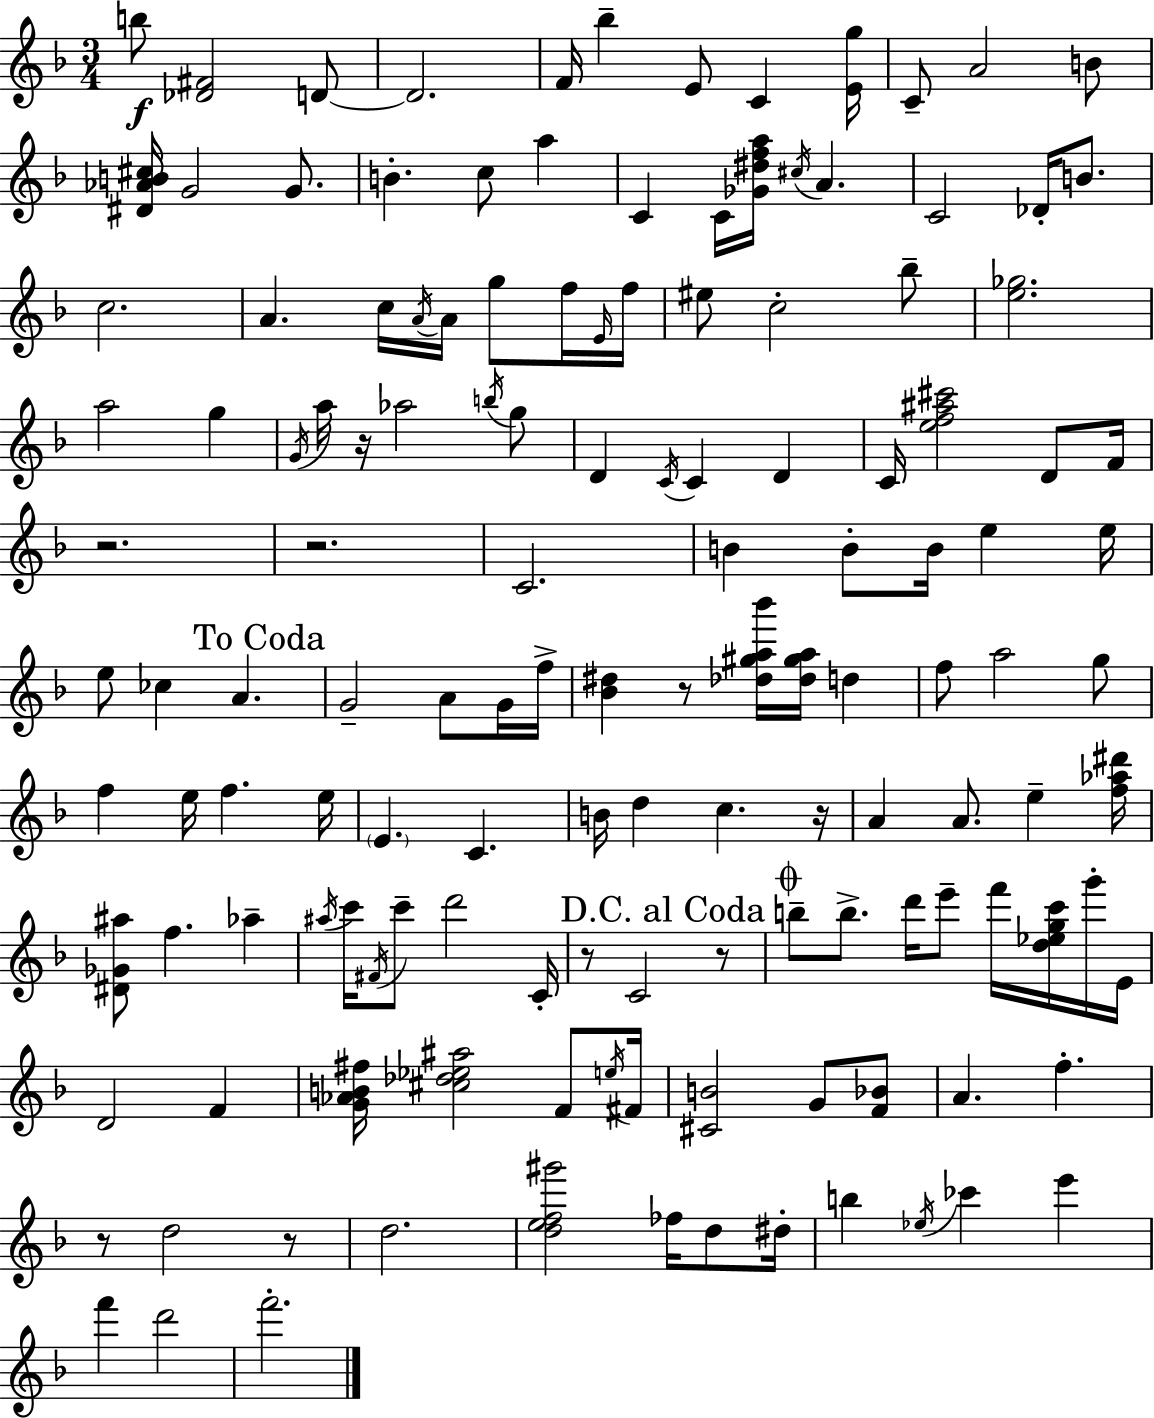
B5/e [Db4,F#4]/h D4/e D4/h. F4/s Bb5/q E4/e C4/q [E4,G5]/s C4/e A4/h B4/e [D#4,Ab4,B4,C#5]/s G4/h G4/e. B4/q. C5/e A5/q C4/q C4/s [Gb4,D#5,F5,A5]/s {C#5/s} A4/q. C4/h Db4/s B4/e. C5/h. A4/q. C5/s {A4/s} A4/s G5/e F5/s {E4/s} F5/s E#5/e C5/h Bb5/e [E5,Gb5]/h. A5/h G5/q {G4/s} A5/s R/s Ab5/h {B5/s} G5/e D4/q {C4/s} C4/q D4/q C4/s [E5,F5,A#5,C#6]/h D4/e F4/s R/h. R/h. C4/h. B4/q B4/e B4/s E5/q E5/s E5/e Cb5/q A4/q. G4/h A4/e G4/s F5/s [Bb4,D#5]/q R/e [Db5,G#5,A5,Bb6]/s [Db5,G#5,A5]/s D5/q F5/e A5/h G5/e F5/q E5/s F5/q. E5/s E4/q. C4/q. B4/s D5/q C5/q. R/s A4/q A4/e. E5/q [F5,Ab5,D#6]/s [D#4,Gb4,A#5]/e F5/q. Ab5/q {A#5/s} C6/s {F#4/s} C6/e D6/h C4/s R/e C4/h R/e B5/e B5/e. D6/s E6/e F6/s [D5,Eb5,G5,C6]/s G6/s E4/s D4/h F4/q [G4,Ab4,B4,F#5]/s [C#5,Db5,Eb5,A#5]/h F4/e {E5/s} F#4/s [C#4,B4]/h G4/e [F4,Bb4]/e A4/q. F5/q. R/e D5/h R/e D5/h. [D5,E5,F5,G#6]/h Fb5/s D5/e D#5/s B5/q {Eb5/s} Cb6/q E6/q F6/q D6/h F6/h.